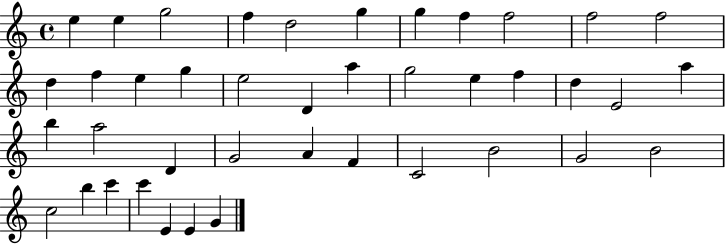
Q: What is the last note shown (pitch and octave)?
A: G4